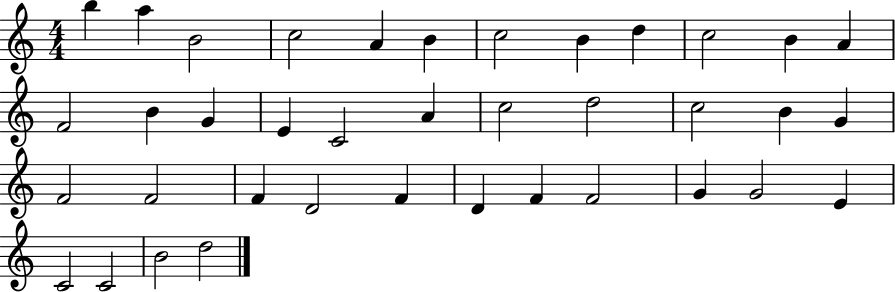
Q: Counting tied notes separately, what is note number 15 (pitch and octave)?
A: G4